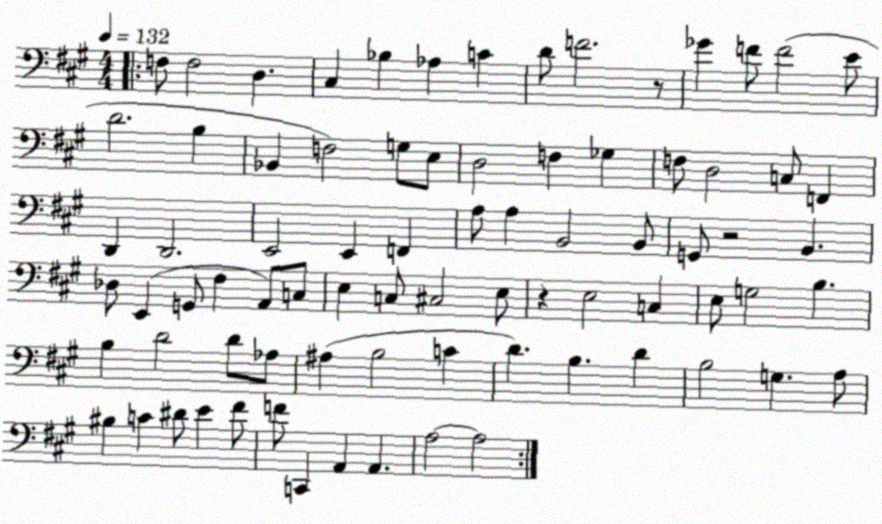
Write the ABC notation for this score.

X:1
T:
M:4/4
L:1/8
Q:1/4=132
K:A clef=bass
|: =F, =F,4 D,3 | C,2 _B,2 _A,2 =C2 | D =F6 z | _G2 =F (=F4 E |
D6 B,2 | _B,,2 =F,4) =G, E, | D,4 =F,2 _G,2 | =F, D,4 =C, =F,,2 |
D,,2 D,,6 | E,,4 E,,2 =F,,2 | A, A,2 B,,4 B,, | =G,, z4 B,,3 |
_D, (E,,2 =G,, F,2 A,,) =C, | E,2 =C, ^C,4 E, | z2 E,4 =C,2 | E, =G,4 B,3 |
B,2 D4 D _A, | (^A,2 B,4 =C2 | D3) B,3 D2 | B,4 =G,3 A, |
^B,2 =C2 ^D E2 F | =F =C,,2 A,,2 A,,3 | A,4- A,4 :|